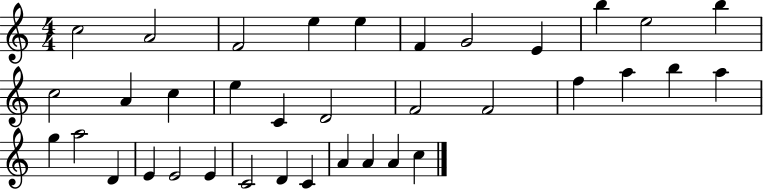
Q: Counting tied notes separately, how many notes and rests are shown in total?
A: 36